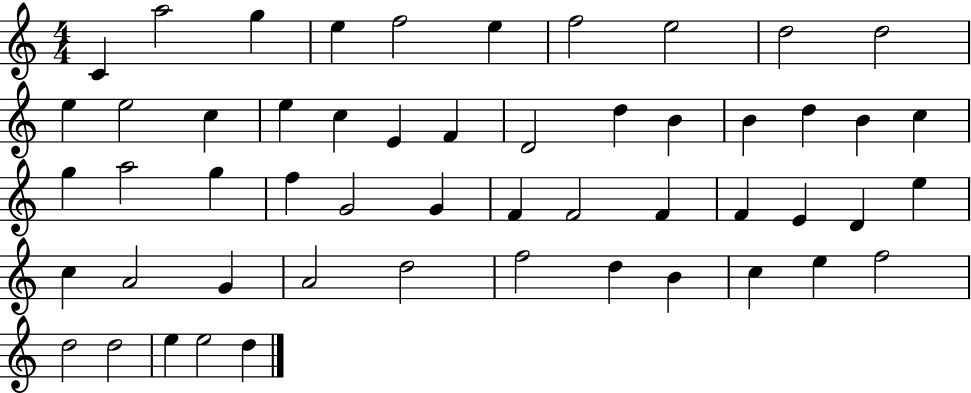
{
  \clef treble
  \numericTimeSignature
  \time 4/4
  \key c \major
  c'4 a''2 g''4 | e''4 f''2 e''4 | f''2 e''2 | d''2 d''2 | \break e''4 e''2 c''4 | e''4 c''4 e'4 f'4 | d'2 d''4 b'4 | b'4 d''4 b'4 c''4 | \break g''4 a''2 g''4 | f''4 g'2 g'4 | f'4 f'2 f'4 | f'4 e'4 d'4 e''4 | \break c''4 a'2 g'4 | a'2 d''2 | f''2 d''4 b'4 | c''4 e''4 f''2 | \break d''2 d''2 | e''4 e''2 d''4 | \bar "|."
}